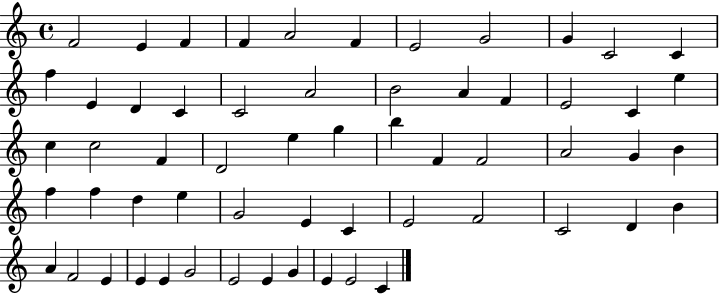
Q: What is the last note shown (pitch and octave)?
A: C4